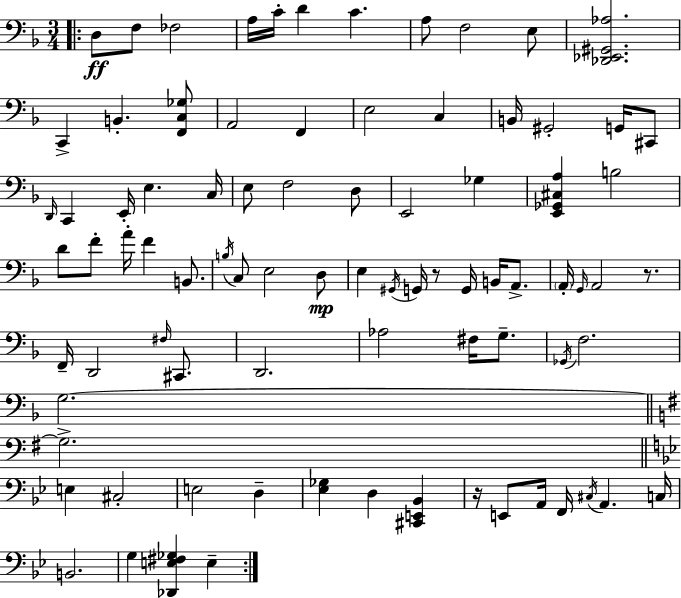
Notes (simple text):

D3/e F3/e Fb3/h A3/s C4/s D4/q C4/q. A3/e F3/h E3/e [Db2,Eb2,G#2,Ab3]/h. C2/q B2/q. [F2,C3,Gb3]/e A2/h F2/q E3/h C3/q B2/s G#2/h G2/s C#2/e {D2/s} C2/q E2/s E3/q. C3/s E3/e F3/h D3/e E2/h Gb3/q [E2,Gb2,C#3,A3]/q B3/h D4/e F4/e A4/s F4/q B2/e. {B3/s} C3/e E3/h D3/e E3/q {G#2/s} G2/s R/e G2/s B2/s A2/e. A2/s {G2/s} A2/h R/e. F2/s D2/h {F#3/s} C#2/e. D2/h. Ab3/h F#3/s G3/e. {Gb2/s} F3/h. G3/h. G3/h. E3/q C#3/h E3/h D3/q [Eb3,Gb3]/q D3/q [C#2,E2,Bb2]/q R/s E2/e A2/s F2/s {C#3/s} A2/q. C3/s B2/h. G3/q [Db2,E3,F#3,Gb3]/q E3/q